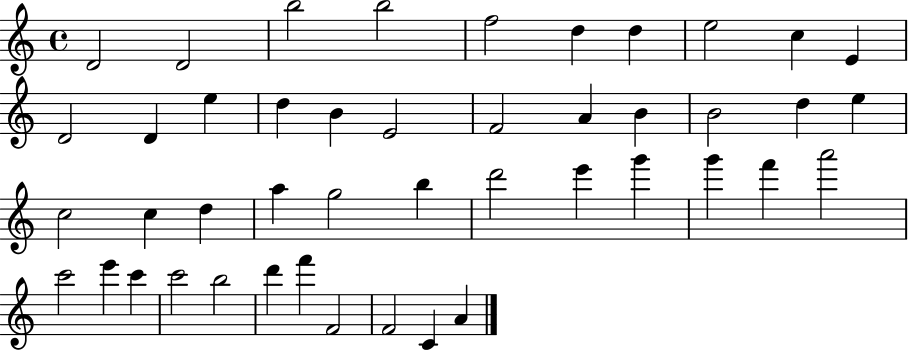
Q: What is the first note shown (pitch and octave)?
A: D4